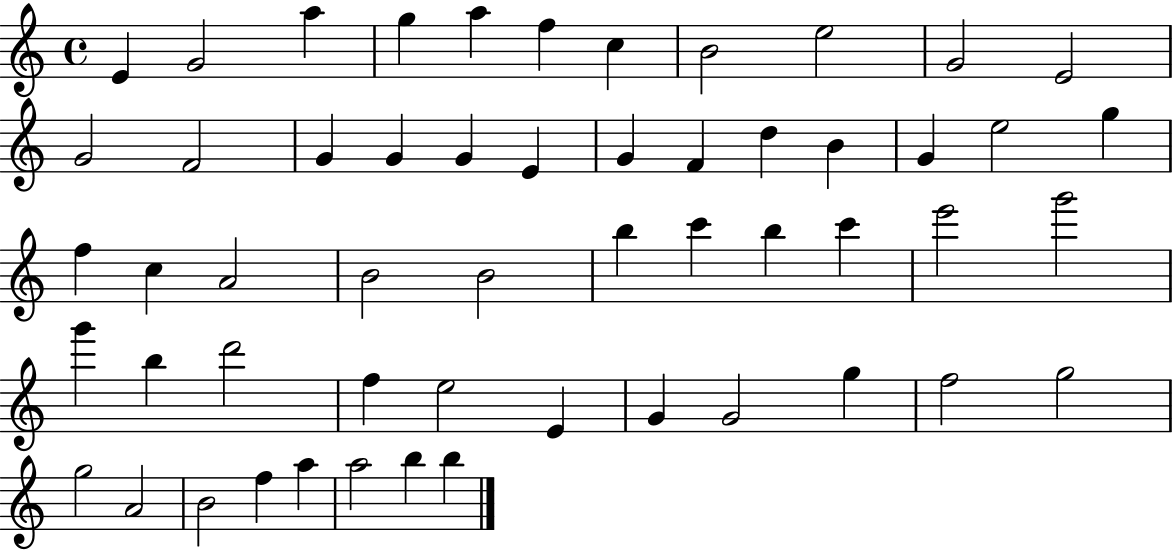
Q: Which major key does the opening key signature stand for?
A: C major